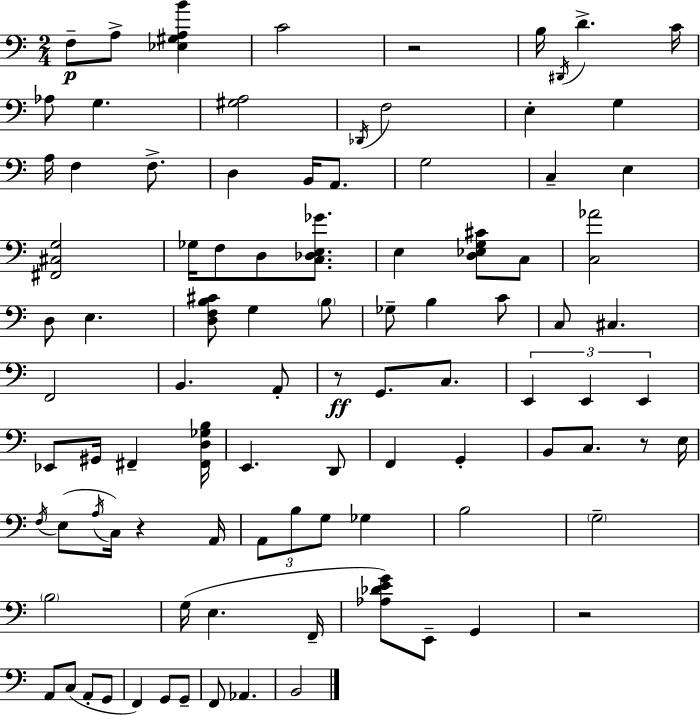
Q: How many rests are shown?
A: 5